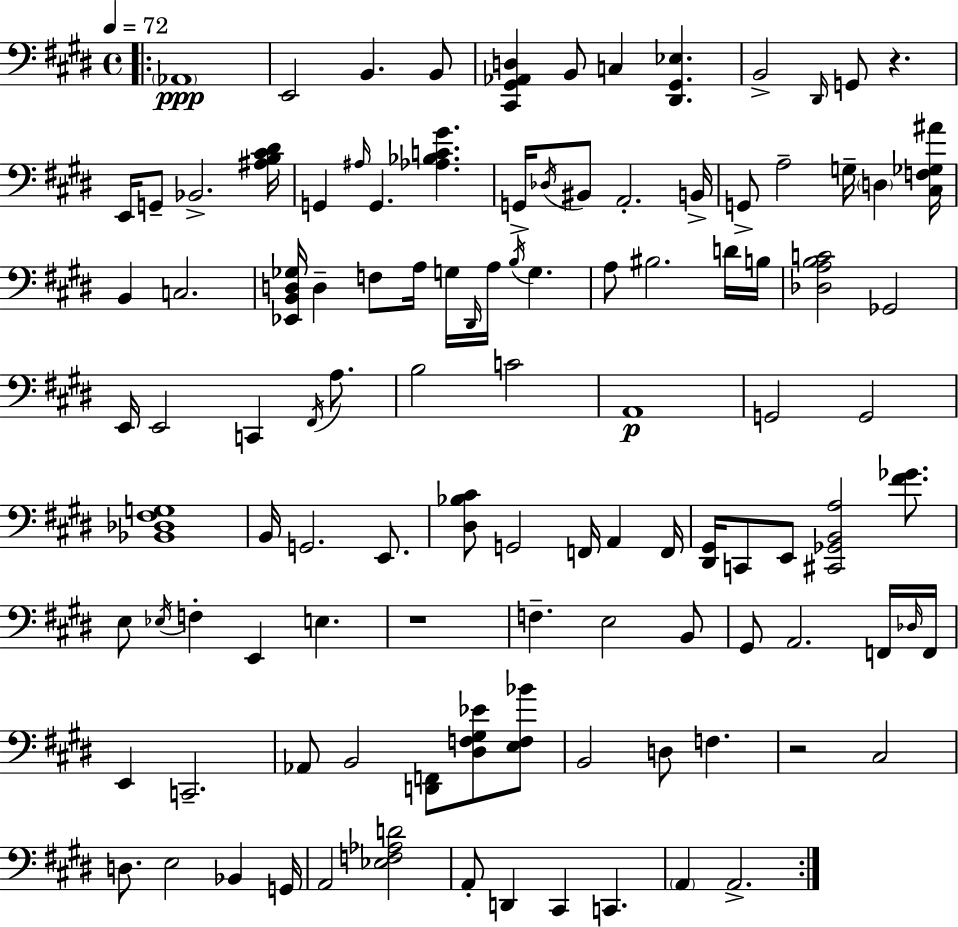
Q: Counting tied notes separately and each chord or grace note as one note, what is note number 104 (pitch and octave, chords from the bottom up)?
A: C2